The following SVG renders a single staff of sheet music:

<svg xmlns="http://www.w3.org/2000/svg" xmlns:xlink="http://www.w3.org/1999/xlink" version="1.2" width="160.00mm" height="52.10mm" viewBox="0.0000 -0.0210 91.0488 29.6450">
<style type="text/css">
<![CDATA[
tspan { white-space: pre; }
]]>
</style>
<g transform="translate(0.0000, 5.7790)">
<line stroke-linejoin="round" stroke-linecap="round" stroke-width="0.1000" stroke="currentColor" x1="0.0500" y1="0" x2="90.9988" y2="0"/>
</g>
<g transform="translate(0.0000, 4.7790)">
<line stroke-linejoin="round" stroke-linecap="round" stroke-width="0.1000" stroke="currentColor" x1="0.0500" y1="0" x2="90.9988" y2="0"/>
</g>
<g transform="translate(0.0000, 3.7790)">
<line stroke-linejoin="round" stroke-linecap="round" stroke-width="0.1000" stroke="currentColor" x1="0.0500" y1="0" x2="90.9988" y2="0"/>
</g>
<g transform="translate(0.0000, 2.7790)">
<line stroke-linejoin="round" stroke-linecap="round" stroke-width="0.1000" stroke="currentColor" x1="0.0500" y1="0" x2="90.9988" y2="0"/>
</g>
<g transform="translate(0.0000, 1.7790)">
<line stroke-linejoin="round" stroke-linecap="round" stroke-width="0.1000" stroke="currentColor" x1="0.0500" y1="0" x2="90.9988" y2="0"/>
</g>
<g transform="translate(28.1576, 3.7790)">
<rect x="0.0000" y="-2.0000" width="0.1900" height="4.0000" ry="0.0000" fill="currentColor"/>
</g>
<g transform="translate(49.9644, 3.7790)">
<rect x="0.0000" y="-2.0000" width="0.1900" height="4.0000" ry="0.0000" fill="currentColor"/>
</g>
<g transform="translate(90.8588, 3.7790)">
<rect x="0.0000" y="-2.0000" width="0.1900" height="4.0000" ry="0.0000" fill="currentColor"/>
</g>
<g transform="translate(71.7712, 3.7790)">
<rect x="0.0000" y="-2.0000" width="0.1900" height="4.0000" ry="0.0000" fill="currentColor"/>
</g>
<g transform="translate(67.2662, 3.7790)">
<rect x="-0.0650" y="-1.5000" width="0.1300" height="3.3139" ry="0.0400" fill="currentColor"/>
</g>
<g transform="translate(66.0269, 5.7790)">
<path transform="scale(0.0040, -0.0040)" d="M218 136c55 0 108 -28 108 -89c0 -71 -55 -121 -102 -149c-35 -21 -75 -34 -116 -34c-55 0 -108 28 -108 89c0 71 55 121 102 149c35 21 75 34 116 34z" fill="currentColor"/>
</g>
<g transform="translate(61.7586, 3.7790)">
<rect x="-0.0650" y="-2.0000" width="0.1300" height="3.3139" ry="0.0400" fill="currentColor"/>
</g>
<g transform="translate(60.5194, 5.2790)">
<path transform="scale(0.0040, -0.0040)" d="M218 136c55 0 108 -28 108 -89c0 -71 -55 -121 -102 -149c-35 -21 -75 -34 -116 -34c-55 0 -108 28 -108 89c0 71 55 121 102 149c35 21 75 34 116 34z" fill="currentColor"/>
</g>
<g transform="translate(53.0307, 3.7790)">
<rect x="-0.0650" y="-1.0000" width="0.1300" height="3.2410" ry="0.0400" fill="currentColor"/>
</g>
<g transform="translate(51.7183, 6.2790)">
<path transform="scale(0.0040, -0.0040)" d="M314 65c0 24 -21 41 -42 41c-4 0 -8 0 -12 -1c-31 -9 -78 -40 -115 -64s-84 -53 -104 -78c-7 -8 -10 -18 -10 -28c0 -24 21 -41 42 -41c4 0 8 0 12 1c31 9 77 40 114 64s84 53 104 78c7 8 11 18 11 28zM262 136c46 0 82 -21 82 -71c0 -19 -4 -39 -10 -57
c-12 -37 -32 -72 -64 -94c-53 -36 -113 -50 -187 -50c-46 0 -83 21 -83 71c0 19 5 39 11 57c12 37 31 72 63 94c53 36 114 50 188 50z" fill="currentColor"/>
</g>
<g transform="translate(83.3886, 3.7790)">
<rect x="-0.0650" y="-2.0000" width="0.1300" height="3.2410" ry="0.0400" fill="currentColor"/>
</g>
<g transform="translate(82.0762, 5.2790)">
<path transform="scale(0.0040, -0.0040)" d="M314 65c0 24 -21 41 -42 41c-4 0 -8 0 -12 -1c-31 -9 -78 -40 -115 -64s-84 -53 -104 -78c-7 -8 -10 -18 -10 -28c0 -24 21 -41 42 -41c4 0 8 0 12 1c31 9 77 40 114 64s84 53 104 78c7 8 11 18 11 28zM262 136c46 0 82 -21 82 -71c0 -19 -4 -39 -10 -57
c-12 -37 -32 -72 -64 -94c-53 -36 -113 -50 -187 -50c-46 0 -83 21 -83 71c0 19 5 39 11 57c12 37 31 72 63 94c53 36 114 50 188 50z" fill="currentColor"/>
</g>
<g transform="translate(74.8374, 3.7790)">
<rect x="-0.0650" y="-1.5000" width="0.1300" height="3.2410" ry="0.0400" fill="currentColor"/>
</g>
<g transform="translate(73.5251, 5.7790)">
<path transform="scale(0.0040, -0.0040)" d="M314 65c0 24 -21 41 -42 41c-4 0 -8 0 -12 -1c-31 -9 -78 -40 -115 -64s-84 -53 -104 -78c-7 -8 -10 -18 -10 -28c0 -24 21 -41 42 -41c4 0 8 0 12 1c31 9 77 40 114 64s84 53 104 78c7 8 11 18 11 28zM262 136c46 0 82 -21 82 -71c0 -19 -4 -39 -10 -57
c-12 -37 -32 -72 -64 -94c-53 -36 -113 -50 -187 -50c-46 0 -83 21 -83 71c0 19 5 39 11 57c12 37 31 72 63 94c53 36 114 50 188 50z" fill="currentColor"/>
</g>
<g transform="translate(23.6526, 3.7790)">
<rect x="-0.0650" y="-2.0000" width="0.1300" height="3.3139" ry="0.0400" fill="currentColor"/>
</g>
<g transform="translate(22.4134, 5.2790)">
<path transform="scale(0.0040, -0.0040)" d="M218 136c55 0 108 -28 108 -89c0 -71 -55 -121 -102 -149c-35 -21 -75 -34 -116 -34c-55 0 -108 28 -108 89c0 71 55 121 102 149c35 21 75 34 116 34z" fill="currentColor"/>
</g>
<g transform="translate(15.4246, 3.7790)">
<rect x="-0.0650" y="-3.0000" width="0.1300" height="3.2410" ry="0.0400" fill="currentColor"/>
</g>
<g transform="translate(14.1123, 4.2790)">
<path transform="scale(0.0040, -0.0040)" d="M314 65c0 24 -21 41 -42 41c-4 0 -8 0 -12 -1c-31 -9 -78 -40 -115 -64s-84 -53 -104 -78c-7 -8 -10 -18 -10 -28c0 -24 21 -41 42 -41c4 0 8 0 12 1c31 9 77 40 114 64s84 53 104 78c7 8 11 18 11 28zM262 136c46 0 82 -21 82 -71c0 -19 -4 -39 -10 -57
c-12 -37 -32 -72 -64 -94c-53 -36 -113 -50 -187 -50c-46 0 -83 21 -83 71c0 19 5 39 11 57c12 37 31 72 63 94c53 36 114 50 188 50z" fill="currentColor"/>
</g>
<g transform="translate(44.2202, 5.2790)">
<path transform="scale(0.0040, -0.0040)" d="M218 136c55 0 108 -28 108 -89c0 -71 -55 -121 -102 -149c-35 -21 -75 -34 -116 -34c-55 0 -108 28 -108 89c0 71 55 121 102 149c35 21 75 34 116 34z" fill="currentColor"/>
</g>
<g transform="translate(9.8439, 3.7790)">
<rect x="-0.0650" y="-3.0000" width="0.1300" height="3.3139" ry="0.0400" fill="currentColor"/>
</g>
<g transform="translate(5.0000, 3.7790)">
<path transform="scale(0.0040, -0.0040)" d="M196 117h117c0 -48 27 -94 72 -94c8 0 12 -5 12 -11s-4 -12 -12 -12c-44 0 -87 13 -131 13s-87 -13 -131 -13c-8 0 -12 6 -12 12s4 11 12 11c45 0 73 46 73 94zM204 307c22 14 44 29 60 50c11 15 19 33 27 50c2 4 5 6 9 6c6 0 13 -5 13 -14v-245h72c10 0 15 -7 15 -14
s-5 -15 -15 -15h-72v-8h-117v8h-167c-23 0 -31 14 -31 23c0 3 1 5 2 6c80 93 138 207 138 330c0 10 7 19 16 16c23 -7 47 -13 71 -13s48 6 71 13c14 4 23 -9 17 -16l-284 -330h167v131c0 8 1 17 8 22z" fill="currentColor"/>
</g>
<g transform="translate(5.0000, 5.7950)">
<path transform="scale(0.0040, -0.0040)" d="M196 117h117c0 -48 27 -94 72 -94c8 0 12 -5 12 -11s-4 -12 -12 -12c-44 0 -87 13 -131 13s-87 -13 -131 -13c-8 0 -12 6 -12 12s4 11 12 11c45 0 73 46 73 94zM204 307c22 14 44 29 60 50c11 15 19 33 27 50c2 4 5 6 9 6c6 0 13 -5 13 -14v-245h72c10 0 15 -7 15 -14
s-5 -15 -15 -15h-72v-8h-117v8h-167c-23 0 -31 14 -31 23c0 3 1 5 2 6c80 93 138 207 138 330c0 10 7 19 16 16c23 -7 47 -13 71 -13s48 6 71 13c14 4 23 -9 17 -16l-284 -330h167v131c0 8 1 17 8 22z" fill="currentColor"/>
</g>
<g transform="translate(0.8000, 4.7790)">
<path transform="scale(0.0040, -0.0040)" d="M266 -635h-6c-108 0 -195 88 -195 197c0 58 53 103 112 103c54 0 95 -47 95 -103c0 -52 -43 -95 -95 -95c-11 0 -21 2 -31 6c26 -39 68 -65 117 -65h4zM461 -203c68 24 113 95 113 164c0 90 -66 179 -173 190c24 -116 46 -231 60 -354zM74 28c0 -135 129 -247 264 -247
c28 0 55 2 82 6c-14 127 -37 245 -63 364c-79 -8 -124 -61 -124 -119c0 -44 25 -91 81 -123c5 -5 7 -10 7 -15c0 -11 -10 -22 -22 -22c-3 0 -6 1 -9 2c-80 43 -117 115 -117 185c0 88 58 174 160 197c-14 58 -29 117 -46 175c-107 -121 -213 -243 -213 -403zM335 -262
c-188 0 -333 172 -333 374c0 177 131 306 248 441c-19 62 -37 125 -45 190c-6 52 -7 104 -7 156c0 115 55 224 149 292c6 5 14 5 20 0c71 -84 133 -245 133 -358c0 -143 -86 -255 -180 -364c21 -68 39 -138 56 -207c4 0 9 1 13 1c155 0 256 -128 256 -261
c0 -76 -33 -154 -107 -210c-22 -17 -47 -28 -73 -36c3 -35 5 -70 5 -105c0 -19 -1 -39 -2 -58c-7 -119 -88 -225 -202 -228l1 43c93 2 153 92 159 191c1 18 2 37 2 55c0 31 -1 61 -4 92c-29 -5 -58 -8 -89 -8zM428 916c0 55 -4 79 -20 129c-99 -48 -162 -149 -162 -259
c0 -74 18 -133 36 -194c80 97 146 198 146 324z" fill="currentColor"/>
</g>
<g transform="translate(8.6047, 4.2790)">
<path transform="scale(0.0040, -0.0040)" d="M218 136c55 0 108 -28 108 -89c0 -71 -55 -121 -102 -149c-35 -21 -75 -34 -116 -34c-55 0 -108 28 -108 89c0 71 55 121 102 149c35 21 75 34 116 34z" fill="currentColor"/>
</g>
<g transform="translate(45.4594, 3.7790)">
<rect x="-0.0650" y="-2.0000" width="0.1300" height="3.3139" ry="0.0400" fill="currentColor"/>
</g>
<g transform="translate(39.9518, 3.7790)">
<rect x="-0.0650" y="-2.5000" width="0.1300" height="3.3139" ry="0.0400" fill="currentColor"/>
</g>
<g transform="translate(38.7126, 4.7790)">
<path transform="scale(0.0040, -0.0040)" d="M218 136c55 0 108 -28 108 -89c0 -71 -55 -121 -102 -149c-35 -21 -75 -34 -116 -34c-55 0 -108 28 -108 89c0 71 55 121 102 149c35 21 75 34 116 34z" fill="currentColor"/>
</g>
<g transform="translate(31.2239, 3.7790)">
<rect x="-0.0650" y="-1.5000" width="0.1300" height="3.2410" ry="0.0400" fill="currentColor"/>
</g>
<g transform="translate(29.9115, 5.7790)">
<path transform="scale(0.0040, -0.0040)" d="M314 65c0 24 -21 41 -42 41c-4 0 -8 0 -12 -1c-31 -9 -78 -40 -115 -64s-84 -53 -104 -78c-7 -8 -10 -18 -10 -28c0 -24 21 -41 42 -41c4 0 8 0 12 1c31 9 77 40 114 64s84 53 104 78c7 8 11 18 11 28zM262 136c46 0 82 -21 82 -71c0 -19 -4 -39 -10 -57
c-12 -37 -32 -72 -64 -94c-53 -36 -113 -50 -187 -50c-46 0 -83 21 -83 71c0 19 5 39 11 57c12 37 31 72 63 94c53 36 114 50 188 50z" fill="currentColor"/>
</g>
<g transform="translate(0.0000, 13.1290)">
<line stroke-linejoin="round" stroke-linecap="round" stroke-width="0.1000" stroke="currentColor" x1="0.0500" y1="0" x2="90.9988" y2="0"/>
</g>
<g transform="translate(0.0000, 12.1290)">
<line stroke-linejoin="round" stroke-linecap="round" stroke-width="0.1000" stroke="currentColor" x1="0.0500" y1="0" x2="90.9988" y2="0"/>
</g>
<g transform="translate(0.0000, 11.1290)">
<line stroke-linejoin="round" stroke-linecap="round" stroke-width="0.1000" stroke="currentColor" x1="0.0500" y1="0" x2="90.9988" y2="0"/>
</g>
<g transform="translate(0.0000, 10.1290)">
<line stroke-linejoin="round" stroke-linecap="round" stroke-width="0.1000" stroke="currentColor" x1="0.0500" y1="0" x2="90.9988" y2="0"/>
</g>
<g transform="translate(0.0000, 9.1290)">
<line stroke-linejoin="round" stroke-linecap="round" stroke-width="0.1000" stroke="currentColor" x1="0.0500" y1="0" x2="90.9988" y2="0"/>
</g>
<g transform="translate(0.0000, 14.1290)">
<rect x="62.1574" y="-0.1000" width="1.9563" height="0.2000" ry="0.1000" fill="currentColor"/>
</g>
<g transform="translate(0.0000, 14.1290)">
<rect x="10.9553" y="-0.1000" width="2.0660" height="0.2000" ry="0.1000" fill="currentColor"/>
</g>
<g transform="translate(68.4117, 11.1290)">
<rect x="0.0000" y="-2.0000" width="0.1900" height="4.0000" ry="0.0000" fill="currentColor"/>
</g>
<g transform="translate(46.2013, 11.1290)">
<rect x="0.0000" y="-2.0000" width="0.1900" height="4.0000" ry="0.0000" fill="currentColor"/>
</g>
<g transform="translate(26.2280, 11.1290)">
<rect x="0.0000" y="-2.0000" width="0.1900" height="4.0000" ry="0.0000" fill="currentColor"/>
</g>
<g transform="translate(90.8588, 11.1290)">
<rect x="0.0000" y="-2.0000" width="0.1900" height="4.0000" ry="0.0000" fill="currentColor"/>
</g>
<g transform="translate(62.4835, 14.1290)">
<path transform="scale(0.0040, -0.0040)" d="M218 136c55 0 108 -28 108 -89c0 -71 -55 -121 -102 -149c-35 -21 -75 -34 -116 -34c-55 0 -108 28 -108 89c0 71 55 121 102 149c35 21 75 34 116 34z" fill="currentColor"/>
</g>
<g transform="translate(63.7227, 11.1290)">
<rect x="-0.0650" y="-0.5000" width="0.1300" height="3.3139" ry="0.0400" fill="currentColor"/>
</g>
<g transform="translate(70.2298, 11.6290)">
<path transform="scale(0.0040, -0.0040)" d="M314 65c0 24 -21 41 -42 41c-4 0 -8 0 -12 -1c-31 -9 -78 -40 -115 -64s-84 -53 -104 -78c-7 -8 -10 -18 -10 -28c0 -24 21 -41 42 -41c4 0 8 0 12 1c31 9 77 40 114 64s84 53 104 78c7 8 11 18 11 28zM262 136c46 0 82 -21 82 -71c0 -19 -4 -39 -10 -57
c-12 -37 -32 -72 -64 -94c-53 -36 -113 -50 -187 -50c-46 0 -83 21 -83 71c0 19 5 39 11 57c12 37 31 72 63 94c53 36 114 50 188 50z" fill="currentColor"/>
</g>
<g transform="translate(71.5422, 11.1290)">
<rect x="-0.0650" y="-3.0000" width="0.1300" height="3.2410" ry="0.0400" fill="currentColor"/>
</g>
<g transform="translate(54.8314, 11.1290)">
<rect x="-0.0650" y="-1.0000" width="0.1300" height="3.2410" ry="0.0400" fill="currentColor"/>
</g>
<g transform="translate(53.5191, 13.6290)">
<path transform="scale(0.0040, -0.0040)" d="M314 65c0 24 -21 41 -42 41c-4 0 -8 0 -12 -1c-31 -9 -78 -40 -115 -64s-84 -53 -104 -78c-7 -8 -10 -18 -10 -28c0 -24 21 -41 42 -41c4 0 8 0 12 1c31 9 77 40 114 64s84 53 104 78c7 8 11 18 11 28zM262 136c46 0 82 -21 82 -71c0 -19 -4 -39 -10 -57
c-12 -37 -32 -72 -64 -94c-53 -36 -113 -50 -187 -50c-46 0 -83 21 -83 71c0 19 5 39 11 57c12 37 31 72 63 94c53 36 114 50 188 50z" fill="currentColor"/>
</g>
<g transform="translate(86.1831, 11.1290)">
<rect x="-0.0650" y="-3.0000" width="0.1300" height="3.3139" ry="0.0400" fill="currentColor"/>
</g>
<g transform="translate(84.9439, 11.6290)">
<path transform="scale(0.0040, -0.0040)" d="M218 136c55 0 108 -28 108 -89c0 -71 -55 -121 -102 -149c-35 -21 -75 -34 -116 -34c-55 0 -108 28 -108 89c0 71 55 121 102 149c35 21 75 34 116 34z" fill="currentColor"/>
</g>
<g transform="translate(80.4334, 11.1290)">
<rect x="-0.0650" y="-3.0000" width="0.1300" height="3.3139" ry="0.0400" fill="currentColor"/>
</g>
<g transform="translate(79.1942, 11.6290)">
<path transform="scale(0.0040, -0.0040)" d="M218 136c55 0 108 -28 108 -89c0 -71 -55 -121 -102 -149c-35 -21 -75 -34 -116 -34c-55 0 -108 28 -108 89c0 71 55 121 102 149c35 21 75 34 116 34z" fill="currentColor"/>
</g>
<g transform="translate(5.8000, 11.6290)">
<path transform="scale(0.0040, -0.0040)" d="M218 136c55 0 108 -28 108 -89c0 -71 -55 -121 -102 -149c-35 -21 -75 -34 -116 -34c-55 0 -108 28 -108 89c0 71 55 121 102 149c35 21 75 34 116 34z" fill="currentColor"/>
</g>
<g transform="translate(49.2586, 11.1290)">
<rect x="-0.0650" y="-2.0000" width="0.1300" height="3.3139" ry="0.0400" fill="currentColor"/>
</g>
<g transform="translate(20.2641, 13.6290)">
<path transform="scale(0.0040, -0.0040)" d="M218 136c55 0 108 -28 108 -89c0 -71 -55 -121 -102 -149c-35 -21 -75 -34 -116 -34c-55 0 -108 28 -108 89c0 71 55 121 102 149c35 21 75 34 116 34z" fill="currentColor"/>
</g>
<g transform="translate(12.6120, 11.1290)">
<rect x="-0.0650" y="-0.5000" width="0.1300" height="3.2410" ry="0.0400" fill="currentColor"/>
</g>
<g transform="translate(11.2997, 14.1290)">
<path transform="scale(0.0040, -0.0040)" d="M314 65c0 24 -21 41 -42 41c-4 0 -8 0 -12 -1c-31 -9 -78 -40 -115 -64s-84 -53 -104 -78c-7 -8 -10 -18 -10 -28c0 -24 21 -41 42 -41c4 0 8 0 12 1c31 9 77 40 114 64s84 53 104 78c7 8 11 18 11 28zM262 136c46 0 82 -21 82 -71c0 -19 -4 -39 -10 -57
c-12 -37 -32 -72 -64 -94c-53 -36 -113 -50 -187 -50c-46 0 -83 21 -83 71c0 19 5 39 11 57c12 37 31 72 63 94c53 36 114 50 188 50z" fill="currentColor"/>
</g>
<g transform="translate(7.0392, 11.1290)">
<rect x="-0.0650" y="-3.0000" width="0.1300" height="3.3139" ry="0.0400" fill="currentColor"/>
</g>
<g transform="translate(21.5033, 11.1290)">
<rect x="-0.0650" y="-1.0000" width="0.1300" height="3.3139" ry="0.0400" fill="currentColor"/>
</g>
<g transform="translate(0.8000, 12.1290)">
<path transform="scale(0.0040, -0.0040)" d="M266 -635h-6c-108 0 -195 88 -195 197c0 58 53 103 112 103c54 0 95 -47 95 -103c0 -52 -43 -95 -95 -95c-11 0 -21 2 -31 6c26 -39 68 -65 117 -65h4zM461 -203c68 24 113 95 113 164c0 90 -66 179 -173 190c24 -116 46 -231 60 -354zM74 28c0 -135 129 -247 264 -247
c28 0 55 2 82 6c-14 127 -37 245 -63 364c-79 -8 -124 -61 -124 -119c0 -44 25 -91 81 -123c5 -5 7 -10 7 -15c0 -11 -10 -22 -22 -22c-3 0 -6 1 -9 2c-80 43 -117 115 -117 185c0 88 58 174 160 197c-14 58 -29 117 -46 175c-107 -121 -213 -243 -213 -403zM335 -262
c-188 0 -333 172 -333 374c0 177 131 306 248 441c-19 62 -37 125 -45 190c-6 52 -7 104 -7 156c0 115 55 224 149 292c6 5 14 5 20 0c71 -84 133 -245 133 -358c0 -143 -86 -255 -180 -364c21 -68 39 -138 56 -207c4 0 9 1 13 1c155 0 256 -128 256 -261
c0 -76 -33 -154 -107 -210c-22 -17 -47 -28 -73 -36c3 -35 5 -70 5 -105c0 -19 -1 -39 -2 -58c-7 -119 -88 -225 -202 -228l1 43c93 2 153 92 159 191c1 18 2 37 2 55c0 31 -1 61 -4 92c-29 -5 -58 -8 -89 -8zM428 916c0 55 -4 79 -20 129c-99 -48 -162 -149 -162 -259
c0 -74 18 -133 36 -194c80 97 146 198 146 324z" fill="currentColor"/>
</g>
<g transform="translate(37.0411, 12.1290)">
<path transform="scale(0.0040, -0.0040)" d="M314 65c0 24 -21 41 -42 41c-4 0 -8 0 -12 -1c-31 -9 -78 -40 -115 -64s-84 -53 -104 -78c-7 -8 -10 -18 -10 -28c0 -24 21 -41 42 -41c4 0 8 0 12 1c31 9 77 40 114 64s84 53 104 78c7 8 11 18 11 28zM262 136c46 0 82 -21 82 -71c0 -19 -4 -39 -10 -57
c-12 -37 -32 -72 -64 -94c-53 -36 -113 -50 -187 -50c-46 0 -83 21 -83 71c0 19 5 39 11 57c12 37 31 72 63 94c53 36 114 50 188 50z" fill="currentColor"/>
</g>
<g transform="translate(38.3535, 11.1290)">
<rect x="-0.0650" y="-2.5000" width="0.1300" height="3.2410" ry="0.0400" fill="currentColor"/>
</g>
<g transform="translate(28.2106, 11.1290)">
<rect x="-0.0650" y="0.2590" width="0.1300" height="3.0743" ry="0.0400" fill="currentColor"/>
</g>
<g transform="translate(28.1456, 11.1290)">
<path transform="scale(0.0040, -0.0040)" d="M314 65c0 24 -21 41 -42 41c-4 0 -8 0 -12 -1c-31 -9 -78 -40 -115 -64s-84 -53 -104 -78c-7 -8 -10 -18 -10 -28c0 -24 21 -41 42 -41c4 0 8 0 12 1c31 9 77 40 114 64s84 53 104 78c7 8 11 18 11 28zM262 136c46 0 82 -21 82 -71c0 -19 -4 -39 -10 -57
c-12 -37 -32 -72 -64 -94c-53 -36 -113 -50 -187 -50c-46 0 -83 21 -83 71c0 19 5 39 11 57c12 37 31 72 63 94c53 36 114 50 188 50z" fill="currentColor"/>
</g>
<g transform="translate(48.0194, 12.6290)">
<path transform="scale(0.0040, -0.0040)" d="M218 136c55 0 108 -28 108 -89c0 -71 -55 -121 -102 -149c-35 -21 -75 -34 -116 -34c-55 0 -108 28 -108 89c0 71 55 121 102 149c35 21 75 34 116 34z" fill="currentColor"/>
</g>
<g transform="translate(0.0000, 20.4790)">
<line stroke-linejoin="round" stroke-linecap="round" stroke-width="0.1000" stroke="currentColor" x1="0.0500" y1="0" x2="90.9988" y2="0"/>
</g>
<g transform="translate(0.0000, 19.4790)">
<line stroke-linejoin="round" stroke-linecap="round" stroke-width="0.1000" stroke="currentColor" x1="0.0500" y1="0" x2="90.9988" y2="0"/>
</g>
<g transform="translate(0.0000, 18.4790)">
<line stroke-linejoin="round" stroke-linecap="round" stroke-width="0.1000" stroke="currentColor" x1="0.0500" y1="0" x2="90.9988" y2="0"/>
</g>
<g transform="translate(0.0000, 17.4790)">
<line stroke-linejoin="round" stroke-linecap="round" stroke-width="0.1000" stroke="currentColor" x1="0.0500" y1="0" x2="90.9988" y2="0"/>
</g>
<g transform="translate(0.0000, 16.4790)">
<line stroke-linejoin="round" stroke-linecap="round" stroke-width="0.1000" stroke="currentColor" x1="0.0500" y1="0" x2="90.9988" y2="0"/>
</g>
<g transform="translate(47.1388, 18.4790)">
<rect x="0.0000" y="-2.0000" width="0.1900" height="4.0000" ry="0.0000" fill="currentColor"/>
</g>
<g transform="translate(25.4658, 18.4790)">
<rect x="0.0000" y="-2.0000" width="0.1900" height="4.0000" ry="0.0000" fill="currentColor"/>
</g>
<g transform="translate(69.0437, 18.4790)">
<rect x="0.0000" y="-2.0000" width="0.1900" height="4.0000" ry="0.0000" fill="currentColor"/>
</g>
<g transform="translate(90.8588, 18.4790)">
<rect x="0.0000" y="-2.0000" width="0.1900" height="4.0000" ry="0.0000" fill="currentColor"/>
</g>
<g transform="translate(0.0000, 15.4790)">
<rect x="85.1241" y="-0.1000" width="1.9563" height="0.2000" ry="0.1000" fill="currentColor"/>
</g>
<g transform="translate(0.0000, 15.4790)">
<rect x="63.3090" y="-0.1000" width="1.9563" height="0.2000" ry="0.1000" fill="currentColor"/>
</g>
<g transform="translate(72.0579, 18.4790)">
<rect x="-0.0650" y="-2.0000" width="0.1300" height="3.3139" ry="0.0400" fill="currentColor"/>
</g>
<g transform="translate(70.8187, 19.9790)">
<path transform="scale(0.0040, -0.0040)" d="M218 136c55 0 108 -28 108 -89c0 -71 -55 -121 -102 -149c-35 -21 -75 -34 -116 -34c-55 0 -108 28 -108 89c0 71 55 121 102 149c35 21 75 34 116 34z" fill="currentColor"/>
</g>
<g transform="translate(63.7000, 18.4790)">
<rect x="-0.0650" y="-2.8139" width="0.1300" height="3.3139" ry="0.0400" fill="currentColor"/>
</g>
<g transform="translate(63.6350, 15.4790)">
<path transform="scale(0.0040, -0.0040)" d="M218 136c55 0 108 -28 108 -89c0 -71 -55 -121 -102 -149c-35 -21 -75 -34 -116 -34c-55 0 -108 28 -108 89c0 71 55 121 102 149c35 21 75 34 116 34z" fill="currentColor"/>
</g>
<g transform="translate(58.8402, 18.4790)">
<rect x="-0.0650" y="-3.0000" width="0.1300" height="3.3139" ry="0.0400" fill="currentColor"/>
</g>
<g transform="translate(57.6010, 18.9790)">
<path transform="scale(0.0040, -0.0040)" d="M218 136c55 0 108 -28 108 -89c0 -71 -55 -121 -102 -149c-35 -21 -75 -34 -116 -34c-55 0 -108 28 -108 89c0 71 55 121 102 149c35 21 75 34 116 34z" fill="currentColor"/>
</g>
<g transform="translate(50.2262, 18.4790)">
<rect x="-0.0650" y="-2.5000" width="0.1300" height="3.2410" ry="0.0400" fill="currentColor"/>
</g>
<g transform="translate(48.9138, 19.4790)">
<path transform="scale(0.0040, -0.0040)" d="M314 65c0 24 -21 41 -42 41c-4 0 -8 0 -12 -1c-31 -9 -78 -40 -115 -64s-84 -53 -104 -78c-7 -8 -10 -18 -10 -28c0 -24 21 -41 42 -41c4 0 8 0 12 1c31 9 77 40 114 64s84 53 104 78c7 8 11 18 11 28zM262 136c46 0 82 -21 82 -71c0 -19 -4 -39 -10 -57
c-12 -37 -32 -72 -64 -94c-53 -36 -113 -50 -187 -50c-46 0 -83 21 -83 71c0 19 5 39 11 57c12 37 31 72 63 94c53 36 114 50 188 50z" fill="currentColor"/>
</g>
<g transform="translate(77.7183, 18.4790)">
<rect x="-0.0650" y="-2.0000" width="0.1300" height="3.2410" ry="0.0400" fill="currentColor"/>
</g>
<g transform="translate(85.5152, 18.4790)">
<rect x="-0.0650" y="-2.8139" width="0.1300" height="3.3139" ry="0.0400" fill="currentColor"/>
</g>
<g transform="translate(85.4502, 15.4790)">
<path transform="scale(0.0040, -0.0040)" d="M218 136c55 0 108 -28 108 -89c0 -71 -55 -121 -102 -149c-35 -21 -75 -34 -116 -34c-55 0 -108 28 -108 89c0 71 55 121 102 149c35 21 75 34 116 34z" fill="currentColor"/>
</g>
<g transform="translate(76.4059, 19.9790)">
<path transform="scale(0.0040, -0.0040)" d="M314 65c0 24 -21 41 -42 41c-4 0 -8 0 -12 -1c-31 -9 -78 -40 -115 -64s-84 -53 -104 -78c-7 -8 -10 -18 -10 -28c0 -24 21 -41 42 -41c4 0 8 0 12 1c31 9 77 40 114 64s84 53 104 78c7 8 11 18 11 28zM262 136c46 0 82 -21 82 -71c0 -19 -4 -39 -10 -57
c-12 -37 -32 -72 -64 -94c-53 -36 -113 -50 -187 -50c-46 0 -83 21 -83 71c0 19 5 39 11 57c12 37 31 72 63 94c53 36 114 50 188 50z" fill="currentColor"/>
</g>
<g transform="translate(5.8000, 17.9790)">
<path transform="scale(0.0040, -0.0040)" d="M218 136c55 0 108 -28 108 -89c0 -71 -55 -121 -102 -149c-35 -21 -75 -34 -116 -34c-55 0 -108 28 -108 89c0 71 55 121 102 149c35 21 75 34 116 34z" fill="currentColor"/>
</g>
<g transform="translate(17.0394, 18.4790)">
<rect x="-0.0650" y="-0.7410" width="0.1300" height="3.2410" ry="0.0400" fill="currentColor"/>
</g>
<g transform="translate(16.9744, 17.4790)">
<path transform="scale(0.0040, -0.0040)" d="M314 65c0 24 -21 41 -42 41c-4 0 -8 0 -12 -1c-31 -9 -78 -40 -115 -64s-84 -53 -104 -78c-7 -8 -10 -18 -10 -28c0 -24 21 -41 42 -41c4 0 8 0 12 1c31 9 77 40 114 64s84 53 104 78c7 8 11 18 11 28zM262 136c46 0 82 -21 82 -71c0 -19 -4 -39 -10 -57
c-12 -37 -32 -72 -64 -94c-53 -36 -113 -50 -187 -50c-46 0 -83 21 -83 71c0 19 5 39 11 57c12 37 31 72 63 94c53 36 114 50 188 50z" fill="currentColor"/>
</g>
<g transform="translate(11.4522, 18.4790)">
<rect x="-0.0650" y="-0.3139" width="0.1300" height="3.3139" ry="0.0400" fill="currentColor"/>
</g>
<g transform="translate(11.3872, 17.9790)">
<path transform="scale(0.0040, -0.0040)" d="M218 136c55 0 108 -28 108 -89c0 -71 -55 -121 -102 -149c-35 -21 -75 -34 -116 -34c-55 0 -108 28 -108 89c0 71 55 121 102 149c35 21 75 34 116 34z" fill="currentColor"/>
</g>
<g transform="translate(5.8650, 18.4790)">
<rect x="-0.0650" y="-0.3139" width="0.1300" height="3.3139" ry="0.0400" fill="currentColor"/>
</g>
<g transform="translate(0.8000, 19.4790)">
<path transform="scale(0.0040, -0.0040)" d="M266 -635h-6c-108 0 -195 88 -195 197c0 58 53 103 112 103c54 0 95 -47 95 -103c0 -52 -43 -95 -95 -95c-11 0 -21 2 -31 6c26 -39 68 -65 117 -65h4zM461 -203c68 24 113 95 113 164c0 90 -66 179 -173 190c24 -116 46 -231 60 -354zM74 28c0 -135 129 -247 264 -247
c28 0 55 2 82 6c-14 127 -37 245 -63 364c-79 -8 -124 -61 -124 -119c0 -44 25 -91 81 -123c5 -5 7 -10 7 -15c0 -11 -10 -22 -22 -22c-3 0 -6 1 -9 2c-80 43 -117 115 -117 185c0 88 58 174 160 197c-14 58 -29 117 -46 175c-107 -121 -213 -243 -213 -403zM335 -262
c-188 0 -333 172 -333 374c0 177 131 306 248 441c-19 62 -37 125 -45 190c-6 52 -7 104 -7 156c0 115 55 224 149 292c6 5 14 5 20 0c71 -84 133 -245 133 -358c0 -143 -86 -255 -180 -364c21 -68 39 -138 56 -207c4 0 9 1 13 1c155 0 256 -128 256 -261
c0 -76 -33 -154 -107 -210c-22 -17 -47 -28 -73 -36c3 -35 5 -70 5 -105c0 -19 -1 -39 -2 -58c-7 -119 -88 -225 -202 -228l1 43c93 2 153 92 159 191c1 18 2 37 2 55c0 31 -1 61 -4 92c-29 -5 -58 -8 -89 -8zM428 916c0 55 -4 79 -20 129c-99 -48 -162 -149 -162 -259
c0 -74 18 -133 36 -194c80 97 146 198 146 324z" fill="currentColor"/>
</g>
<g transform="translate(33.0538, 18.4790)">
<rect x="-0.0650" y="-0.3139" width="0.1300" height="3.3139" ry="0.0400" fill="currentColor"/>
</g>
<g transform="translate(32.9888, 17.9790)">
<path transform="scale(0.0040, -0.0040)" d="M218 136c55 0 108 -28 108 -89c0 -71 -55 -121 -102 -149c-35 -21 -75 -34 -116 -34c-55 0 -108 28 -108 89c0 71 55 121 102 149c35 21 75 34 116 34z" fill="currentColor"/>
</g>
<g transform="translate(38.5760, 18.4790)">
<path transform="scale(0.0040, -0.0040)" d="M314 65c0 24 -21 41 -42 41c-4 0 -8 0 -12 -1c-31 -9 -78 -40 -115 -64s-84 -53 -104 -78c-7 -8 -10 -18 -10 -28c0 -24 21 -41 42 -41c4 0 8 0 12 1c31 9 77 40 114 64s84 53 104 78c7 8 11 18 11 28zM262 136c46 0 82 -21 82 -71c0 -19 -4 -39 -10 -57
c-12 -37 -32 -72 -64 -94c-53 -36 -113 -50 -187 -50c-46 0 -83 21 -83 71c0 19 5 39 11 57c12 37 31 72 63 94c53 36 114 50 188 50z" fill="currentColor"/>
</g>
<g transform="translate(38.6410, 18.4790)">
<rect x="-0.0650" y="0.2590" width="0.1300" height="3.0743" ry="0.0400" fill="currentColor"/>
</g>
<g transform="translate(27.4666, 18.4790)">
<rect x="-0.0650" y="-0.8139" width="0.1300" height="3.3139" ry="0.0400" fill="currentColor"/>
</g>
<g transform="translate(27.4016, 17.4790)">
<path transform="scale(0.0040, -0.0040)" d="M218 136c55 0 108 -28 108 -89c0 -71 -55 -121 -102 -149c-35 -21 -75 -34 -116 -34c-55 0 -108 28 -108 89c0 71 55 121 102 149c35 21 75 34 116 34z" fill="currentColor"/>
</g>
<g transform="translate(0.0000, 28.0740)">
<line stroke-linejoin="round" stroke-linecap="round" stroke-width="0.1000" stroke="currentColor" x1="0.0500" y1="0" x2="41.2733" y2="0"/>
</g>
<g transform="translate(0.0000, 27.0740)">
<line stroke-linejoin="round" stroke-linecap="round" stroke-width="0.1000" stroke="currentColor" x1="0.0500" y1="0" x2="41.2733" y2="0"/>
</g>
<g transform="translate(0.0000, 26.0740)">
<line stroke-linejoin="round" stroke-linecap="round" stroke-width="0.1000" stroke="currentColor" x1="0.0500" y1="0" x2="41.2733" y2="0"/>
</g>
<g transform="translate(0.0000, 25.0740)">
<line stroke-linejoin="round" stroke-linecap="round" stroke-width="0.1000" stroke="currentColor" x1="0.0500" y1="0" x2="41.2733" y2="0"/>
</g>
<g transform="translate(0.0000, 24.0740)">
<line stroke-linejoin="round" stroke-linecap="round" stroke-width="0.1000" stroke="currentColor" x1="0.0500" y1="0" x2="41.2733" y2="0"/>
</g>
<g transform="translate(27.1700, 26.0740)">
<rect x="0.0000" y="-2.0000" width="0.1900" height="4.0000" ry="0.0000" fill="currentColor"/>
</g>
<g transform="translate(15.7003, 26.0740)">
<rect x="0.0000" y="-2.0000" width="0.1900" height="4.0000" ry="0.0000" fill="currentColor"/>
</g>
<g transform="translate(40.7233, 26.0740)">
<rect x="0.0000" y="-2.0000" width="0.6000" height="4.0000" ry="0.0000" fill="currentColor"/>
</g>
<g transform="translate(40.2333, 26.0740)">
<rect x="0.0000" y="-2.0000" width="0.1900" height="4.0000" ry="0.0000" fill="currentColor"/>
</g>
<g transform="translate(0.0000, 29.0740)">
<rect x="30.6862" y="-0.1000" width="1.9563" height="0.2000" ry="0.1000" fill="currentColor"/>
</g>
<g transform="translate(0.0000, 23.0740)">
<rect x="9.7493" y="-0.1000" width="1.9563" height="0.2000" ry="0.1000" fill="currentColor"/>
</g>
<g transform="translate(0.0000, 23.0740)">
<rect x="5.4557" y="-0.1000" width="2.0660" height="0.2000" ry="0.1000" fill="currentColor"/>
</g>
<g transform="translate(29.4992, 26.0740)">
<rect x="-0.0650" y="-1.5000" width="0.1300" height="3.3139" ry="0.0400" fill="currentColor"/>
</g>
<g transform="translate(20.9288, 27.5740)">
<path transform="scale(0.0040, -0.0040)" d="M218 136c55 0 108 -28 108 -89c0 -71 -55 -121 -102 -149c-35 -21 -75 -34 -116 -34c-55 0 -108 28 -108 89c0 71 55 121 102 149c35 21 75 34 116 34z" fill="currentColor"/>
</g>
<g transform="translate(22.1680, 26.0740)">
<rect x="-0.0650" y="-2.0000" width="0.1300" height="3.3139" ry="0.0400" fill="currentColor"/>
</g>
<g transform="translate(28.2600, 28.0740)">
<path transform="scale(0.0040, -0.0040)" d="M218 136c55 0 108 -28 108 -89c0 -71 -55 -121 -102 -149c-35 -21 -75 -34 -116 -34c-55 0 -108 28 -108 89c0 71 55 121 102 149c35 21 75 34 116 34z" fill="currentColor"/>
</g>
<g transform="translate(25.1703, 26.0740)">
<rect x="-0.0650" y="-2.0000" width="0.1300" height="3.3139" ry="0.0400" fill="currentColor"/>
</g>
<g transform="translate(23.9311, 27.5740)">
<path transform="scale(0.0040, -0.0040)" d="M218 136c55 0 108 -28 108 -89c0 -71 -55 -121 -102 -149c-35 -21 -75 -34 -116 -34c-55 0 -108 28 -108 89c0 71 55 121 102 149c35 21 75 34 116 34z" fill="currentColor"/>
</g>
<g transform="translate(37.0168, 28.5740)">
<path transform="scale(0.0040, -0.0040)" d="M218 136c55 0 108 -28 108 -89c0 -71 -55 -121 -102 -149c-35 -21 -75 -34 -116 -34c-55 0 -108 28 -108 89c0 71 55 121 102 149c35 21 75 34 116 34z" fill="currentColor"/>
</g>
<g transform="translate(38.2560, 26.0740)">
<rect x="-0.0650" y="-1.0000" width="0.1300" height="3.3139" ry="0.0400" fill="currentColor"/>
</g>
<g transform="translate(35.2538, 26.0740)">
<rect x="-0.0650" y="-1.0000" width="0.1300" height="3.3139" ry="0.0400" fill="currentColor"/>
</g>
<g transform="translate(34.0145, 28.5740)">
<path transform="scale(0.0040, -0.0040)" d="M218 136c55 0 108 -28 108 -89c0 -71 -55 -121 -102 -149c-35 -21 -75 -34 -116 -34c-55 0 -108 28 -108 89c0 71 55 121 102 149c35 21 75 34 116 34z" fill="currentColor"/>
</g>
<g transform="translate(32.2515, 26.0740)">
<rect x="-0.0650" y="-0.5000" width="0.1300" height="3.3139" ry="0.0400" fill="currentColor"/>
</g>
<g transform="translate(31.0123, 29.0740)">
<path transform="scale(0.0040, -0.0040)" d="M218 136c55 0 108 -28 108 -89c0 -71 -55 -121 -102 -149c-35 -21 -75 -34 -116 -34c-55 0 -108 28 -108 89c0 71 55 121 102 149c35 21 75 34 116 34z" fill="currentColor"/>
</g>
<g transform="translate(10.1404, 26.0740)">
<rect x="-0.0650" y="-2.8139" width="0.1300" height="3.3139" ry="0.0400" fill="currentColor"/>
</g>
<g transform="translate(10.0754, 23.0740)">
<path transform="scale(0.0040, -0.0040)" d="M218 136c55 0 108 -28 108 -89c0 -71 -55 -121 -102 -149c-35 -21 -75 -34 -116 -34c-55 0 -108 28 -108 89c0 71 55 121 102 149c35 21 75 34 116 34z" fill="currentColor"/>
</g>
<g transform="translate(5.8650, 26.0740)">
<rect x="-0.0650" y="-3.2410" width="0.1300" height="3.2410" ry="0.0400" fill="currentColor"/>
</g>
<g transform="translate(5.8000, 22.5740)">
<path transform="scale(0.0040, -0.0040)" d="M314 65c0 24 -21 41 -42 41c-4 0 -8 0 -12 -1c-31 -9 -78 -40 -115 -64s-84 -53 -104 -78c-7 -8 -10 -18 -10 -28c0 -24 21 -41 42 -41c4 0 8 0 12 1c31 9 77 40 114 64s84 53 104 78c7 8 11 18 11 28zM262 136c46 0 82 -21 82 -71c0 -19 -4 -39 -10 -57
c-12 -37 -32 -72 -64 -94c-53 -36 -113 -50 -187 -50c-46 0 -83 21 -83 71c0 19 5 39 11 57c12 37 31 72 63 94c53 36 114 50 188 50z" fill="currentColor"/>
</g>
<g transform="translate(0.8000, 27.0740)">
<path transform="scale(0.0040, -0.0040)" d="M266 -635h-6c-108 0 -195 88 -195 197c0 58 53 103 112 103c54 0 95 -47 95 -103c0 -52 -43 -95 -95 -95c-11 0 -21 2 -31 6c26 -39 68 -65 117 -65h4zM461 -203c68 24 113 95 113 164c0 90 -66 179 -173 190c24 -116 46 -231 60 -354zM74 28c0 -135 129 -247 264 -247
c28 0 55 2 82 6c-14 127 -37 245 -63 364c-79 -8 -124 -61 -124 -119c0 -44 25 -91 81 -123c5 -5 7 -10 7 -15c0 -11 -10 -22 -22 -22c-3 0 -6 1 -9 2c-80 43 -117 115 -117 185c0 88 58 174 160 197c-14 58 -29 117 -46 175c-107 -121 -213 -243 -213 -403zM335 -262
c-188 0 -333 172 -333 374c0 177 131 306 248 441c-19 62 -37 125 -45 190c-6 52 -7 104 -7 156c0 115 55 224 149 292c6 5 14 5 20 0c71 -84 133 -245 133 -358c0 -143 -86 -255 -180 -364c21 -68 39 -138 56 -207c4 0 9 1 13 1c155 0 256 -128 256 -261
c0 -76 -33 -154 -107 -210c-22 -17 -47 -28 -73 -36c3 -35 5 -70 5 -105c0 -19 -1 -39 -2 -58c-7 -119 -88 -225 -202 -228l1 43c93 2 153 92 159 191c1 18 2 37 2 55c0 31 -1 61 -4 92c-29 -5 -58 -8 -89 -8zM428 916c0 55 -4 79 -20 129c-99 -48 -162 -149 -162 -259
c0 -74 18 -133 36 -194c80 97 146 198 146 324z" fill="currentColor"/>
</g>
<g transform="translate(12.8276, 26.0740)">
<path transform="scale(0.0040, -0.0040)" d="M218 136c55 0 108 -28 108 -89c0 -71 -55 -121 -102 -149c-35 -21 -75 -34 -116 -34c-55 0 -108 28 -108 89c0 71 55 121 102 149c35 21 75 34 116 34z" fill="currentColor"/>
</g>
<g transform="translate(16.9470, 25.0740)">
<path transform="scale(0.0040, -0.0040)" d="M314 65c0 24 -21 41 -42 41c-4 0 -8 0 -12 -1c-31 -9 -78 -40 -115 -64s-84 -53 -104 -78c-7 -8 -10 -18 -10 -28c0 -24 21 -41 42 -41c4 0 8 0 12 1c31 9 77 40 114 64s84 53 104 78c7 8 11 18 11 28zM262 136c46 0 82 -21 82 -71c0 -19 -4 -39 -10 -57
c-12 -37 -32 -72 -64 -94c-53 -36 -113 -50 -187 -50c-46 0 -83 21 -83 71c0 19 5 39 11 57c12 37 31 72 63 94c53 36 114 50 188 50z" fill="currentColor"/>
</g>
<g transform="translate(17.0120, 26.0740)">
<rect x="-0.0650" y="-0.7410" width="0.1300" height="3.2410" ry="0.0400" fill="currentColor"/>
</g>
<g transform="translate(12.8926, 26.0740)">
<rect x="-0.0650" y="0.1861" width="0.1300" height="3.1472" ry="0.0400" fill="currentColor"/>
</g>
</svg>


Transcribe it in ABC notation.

X:1
T:
M:4/4
L:1/8
K:C
A2 A4 F2 | E4 G2 F2 | D4 F2 E2 | E4 F4 |
A2 C4 D2 | B4 G4 | F2 D4 C2 | A4 A2 A2 |
c2 c2 d4 | d2 c2 B4 | G4 A2 a2 | F2 F4 a2 |
b4 a2 B2 | d4 F2 F2 | E2 C2 D2 D2 |]